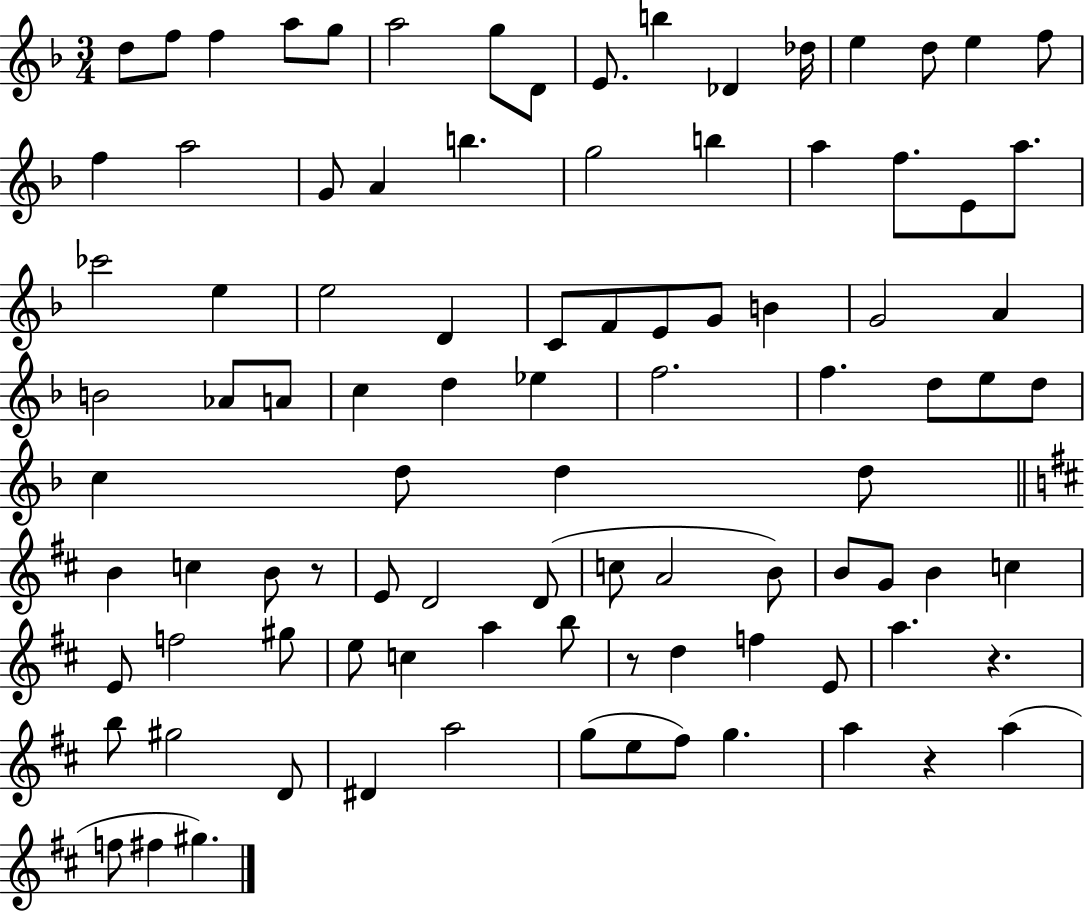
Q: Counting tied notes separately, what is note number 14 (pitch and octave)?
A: D5